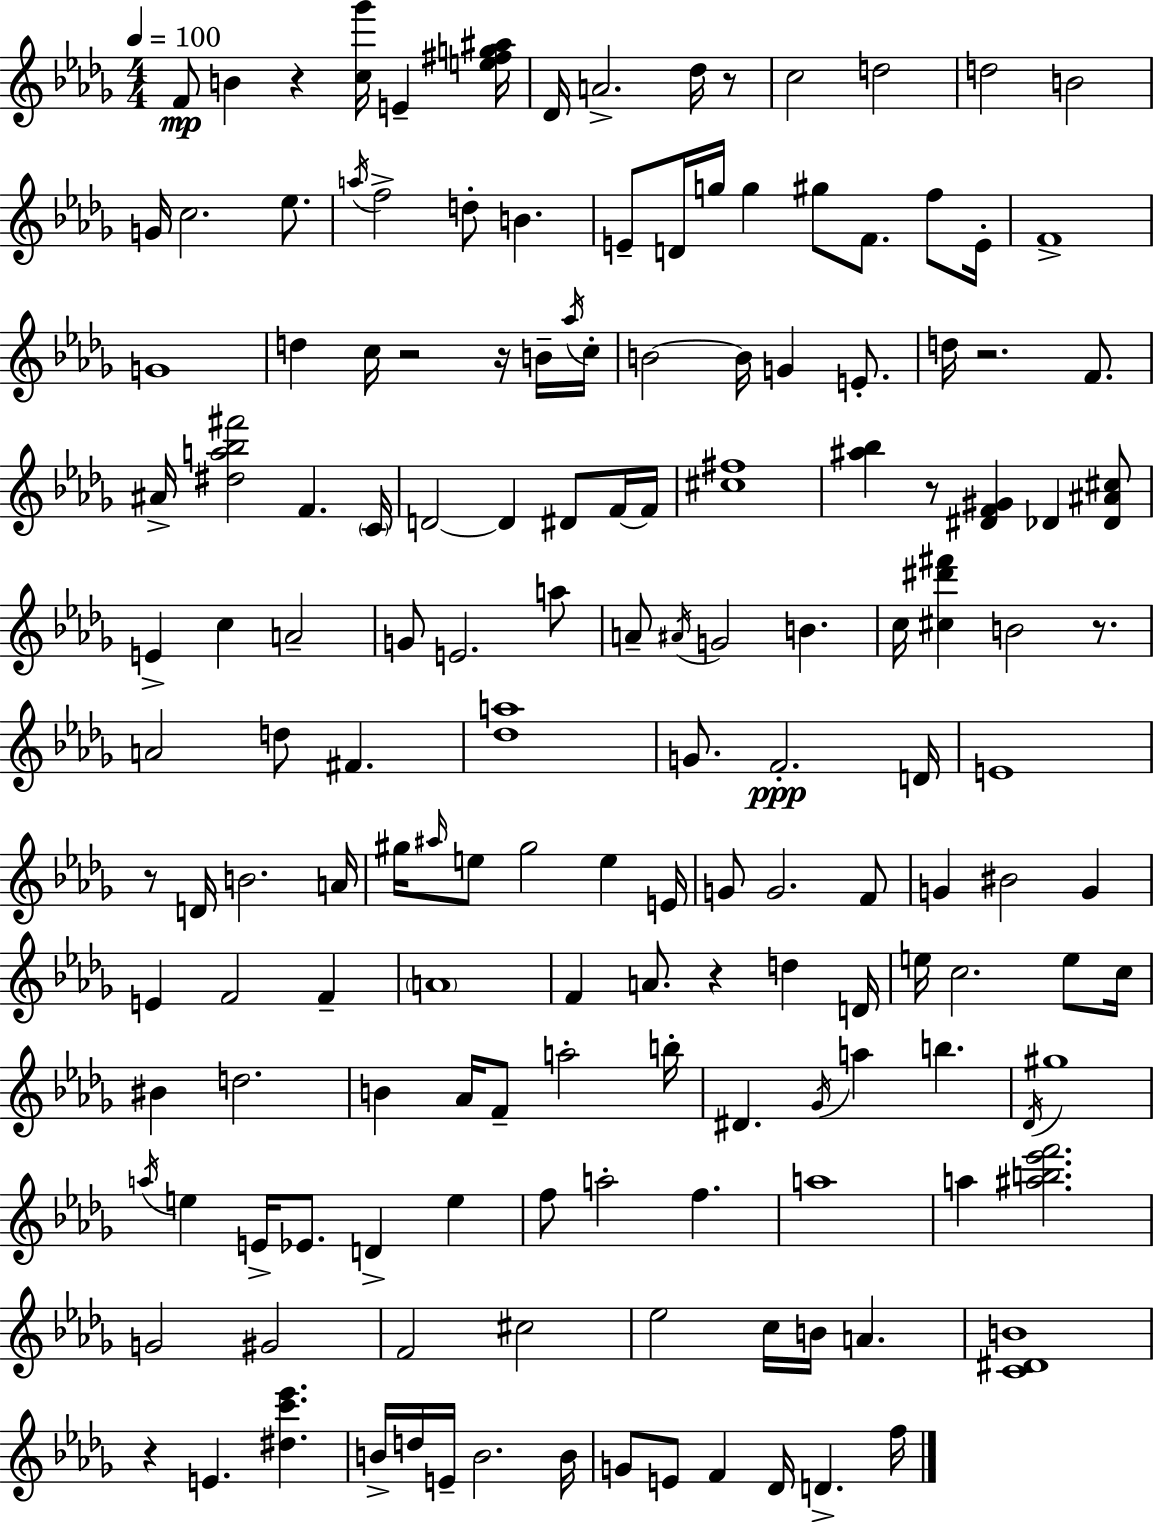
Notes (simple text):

F4/e B4/q R/q [C5,Gb6]/s E4/q [E5,F#5,G5,A#5]/s Db4/s A4/h. Db5/s R/e C5/h D5/h D5/h B4/h G4/s C5/h. Eb5/e. {A5/s} F5/h D5/e B4/q. E4/e D4/s G5/s G5/q G#5/e F4/e. F5/e E4/s F4/w G4/w D5/q C5/s R/h R/s B4/s {Ab5/s} C5/s B4/h B4/s G4/q E4/e. D5/s R/h. F4/e. A#4/s [D#5,A5,Bb5,F#6]/h F4/q. C4/s D4/h D4/q D#4/e F4/s F4/s [C#5,F#5]/w [A#5,Bb5]/q R/e [D#4,F4,G#4]/q Db4/q [Db4,A#4,C#5]/e E4/q C5/q A4/h G4/e E4/h. A5/e A4/e {A#4/s} G4/h B4/q. C5/s [C#5,D#6,F#6]/q B4/h R/e. A4/h D5/e F#4/q. [Db5,A5]/w G4/e. F4/h. D4/s E4/w R/e D4/s B4/h. A4/s G#5/s {A#5/s} E5/e G#5/h E5/q E4/s G4/e G4/h. F4/e G4/q B#4/h G4/q E4/q F4/h F4/q A4/w F4/q A4/e. R/q D5/q D4/s E5/s C5/h. E5/e C5/s B#4/q D5/h. B4/q Ab4/s F4/e A5/h B5/s D#4/q. {Gb4/s} A5/q B5/q. {Db4/s} G#5/w {A5/s} E5/q E4/s Eb4/e. D4/q E5/q F5/e A5/h F5/q. A5/w A5/q [A#5,B5,Eb6,F6]/h. G4/h G#4/h F4/h C#5/h Eb5/h C5/s B4/s A4/q. [C4,D#4,B4]/w R/q E4/q. [D#5,C6,Eb6]/q. B4/s D5/s E4/s B4/h. B4/s G4/e E4/e F4/q Db4/s D4/q. F5/s